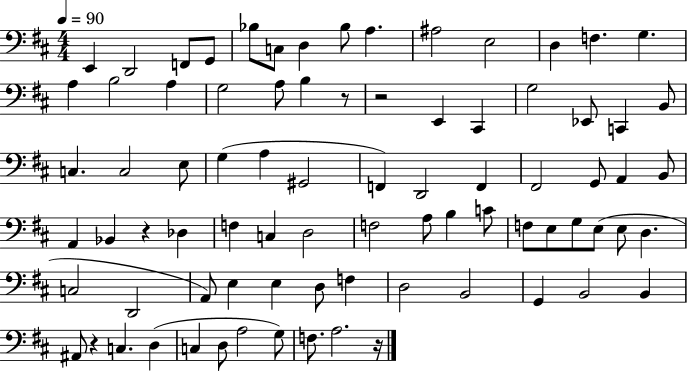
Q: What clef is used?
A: bass